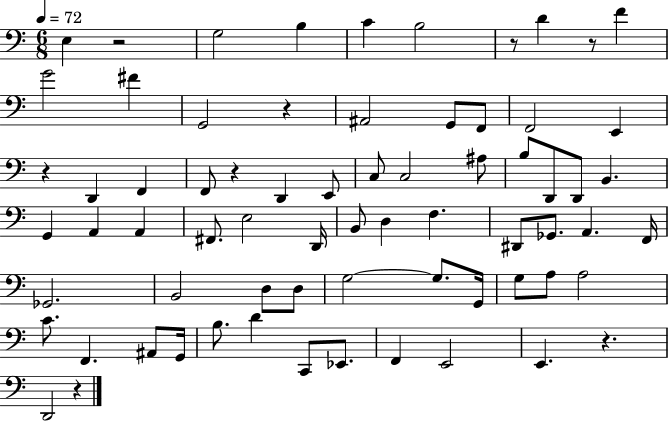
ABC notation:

X:1
T:
M:6/8
L:1/8
Q:1/4=72
K:C clef=bass
E,2 z4 | G,4 B,2 | C2 B,4 | z D2 z F2 |
G4 ^F2 | G,,4 z2 | ^A,,4 G,, F,, | F,,4 E,,2 |
z2 D,,2 F,,2 | F,, z2 D,,2 E,, | C, C,4 ^A, | B, D,, D,, B,,3 |
G,,2 A,,2 A,,2 | ^F,,3/2 E,4 D,,/2 | B,, D,2 F,3 | ^D,, _G,,3/2 A,,3 F,,/2 |
_G,,6 | B,,4 D, D, | G,4- G,3/2 G,,/2 | G, A, A,4 |
C3/2 F,,3 ^A,, G,,/2 | B,3/2 D2 C,, _E,,3/2 | F,,2 E,,4 | E,,3 z3 |
D,,4 z2 |]